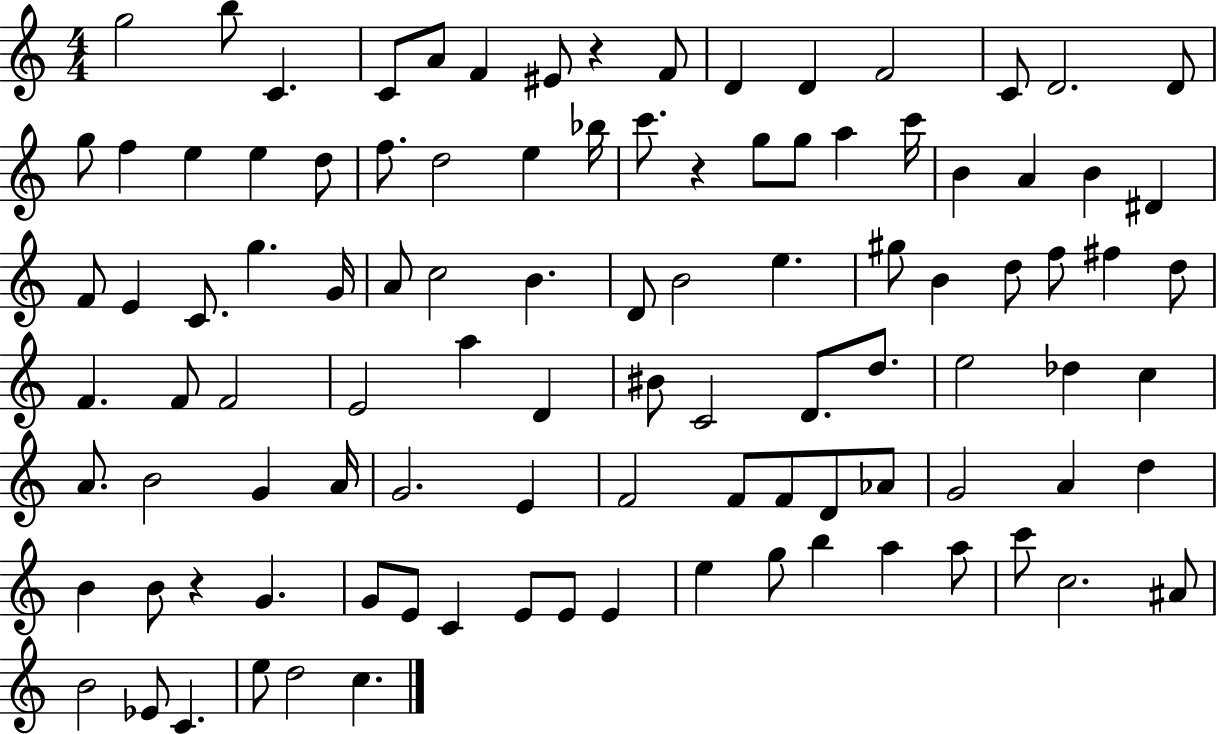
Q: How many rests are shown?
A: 3